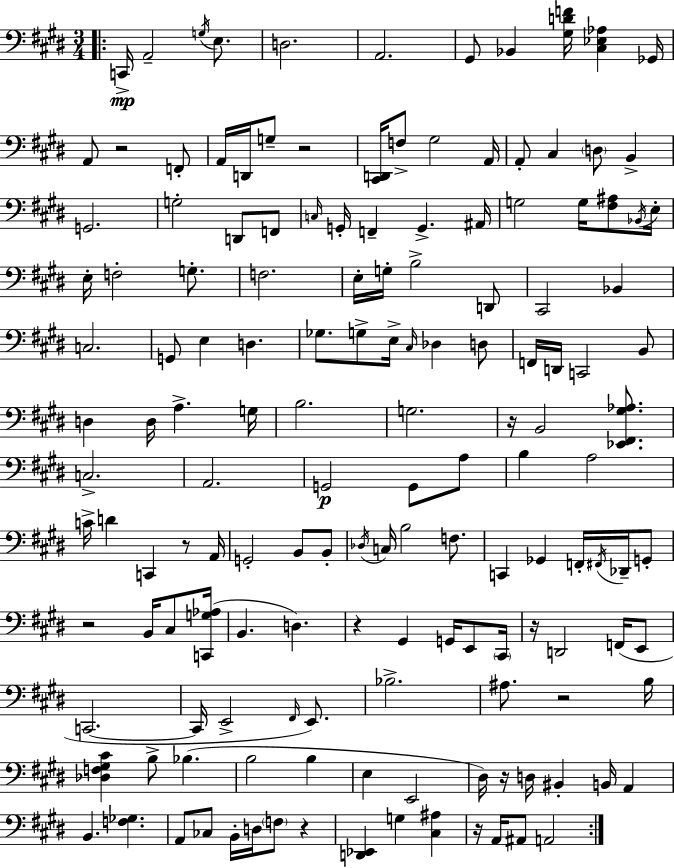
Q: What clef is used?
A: bass